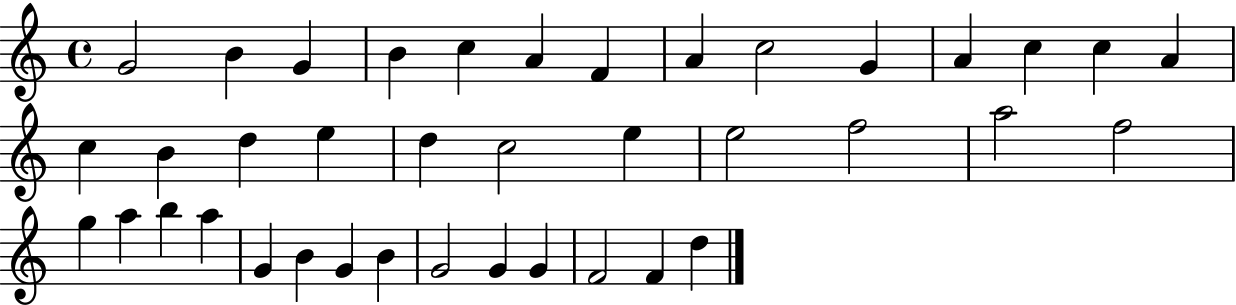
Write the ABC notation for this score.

X:1
T:
M:C
L:1/8
K:C
G4 B2 G2 | B2 c2 A2 F2 | A2 c4 G2 | A2 c2 c2 A2 |
c2 B2 d2 e2 | d2 c4 e2 | e4 f4 | a4 f4 |
g2 a2 b2 a2 | G2 B2 G2 B2 | G4 G2 G2 | F4 F2 d2 |]